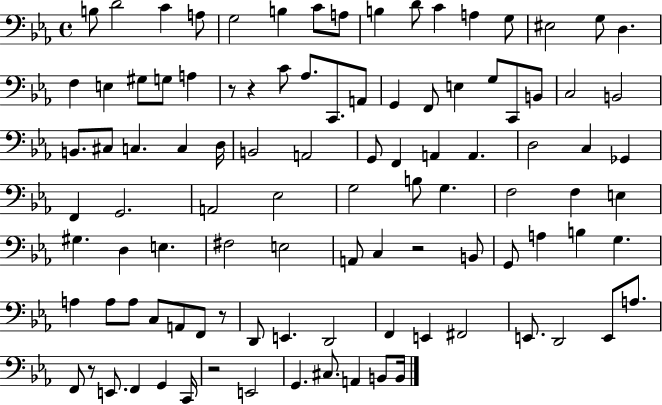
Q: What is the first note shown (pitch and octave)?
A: B3